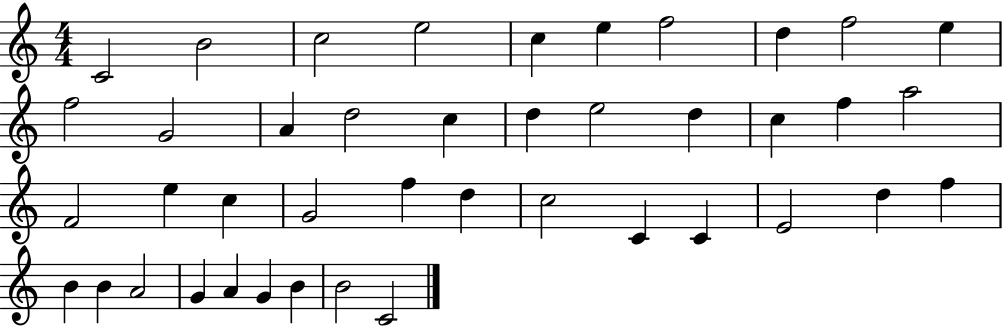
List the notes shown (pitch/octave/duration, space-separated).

C4/h B4/h C5/h E5/h C5/q E5/q F5/h D5/q F5/h E5/q F5/h G4/h A4/q D5/h C5/q D5/q E5/h D5/q C5/q F5/q A5/h F4/h E5/q C5/q G4/h F5/q D5/q C5/h C4/q C4/q E4/h D5/q F5/q B4/q B4/q A4/h G4/q A4/q G4/q B4/q B4/h C4/h